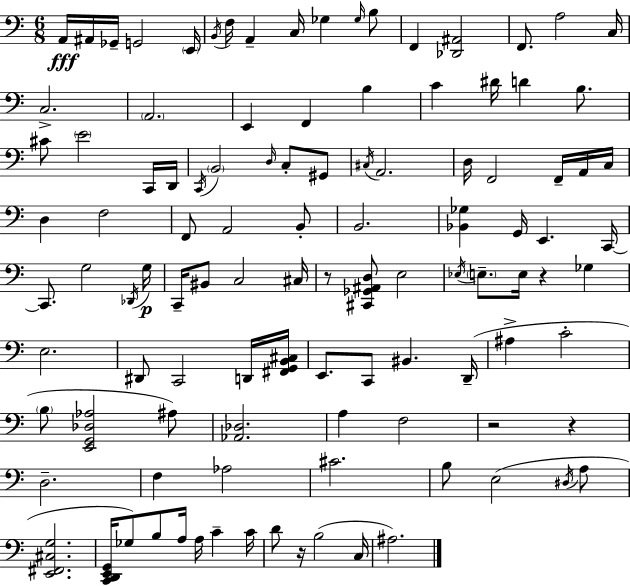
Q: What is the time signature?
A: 6/8